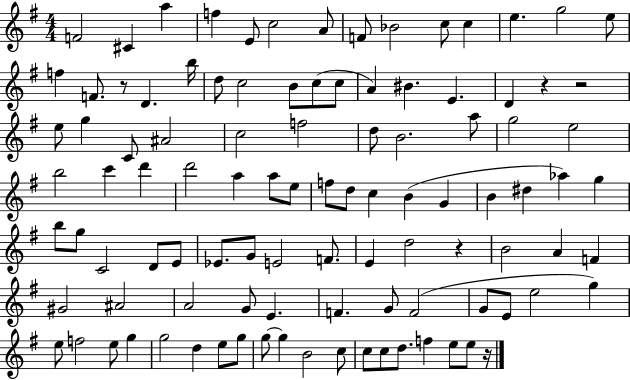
X:1
T:
M:4/4
L:1/8
K:G
=F4 ^C2 a2 | =f2 E c4 A | =F _B4 c c2 | e3 g4 e |
=f2 =F3/2 z D3 b/2 | d c4 B (c c | A2) ^B3 E3 | D2 z2 z4 |
e g2 C ^A4 | c4 =f4 | d B6 a | g4 e4 |
b4 c'2 d'2 | d'4 a2 a e | =f d c2 (B2 G2 | B2 ^d2 _a2) g2 |
b g C4 D E | _E3/2 G =E4 =F3/2 | E2 d4 z2 | B4 A2 =F2 |
^G4 ^A4 | A4 G E3 | =F3 G (=F4 | G E e4 g2) |
e =f4 e g2 | g4 d2 e g | g- g2 B4 c | c c d3/2 =f2 e e z/2 |]